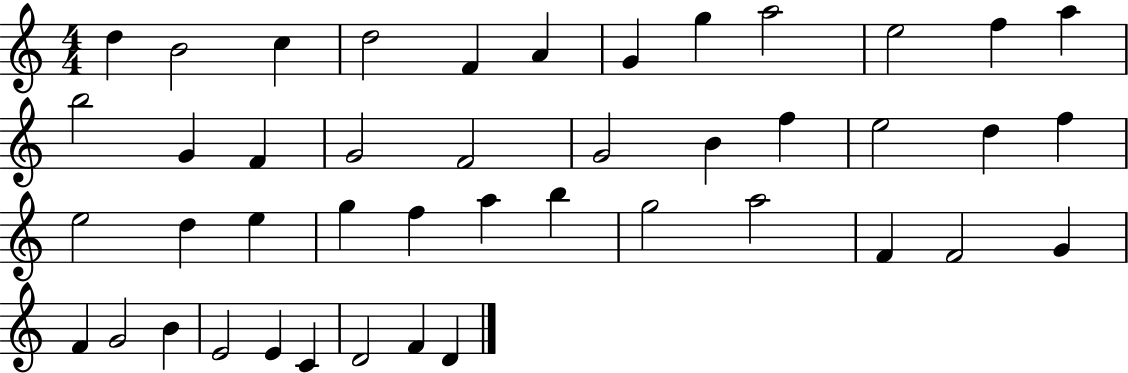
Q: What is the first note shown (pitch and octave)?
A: D5